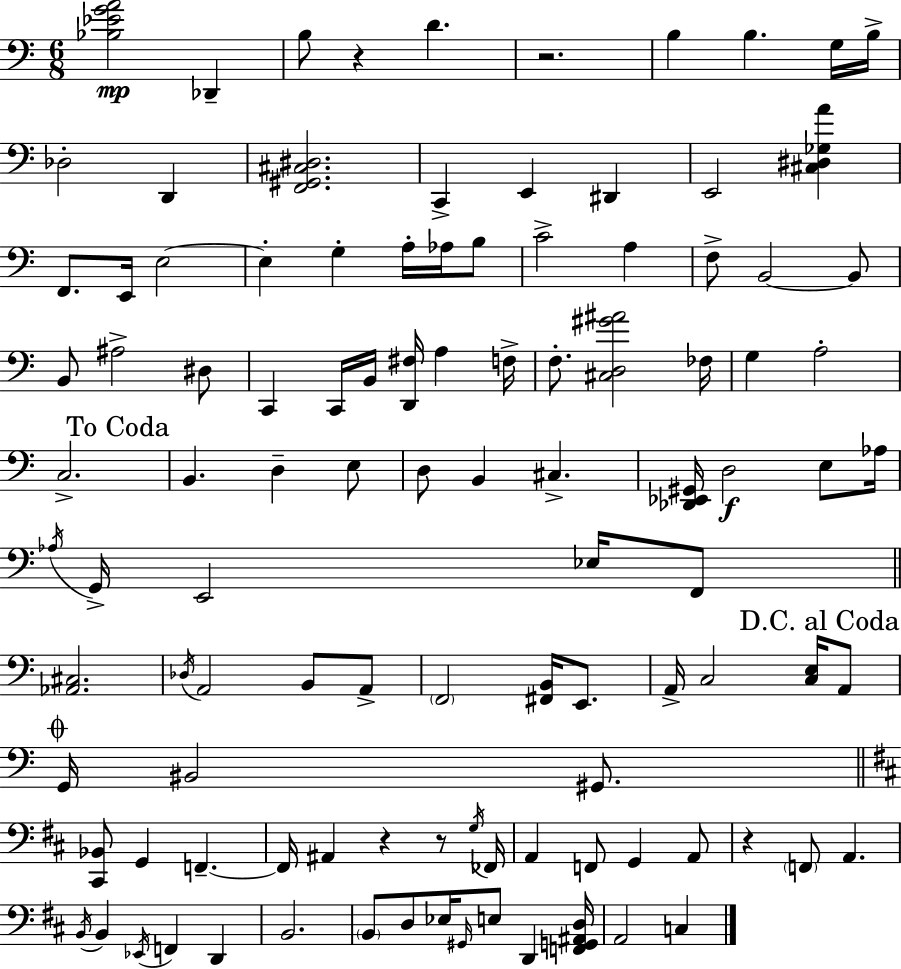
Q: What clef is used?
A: bass